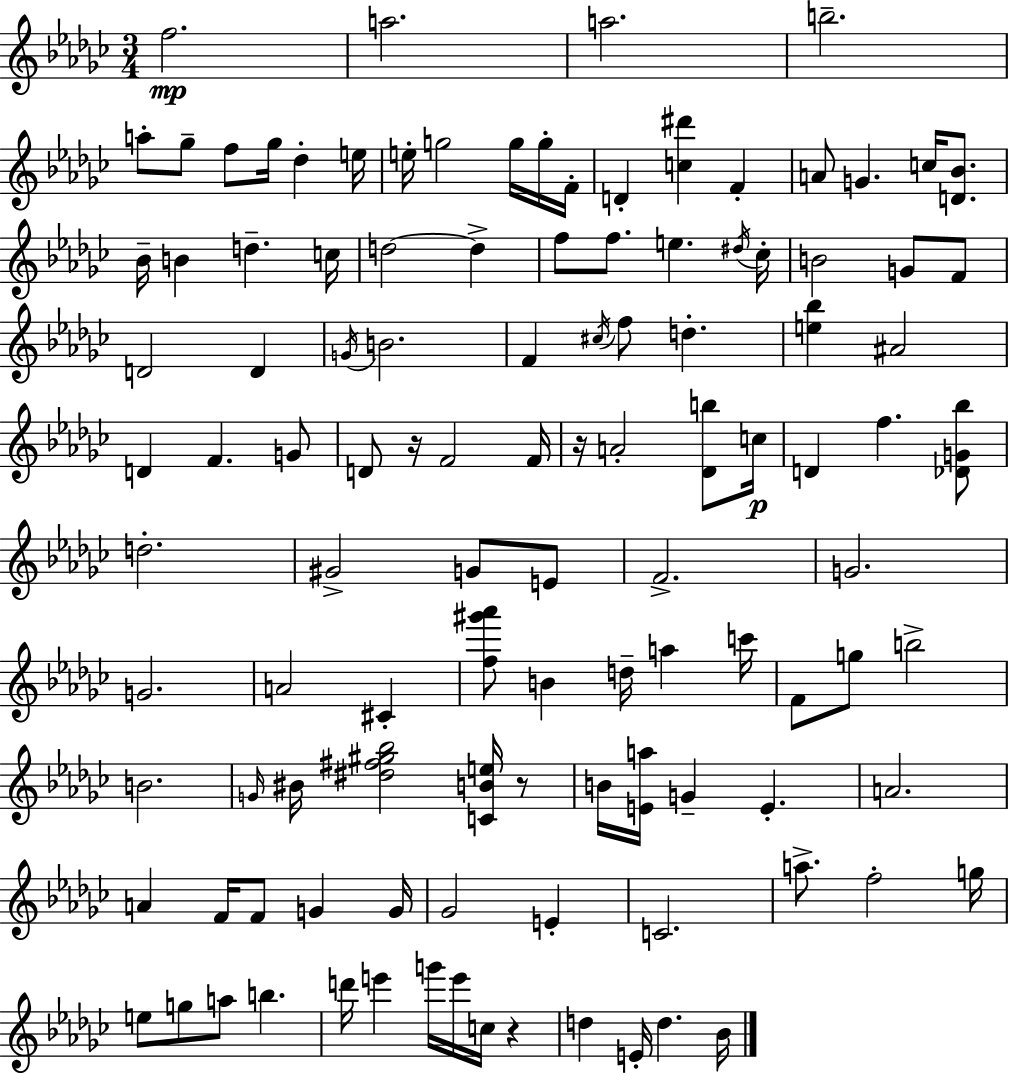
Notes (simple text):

F5/h. A5/h. A5/h. B5/h. A5/e Gb5/e F5/e Gb5/s Db5/q E5/s E5/s G5/h G5/s G5/s F4/s D4/q [C5,D#6]/q F4/q A4/e G4/q. C5/s [D4,Bb4]/e. Bb4/s B4/q D5/q. C5/s D5/h D5/q F5/e F5/e. E5/q. {D#5/s} Cb5/s B4/h G4/e F4/e D4/h D4/q {G4/s} B4/h. F4/q {C#5/s} F5/e D5/q. [E5,Bb5]/q A#4/h D4/q F4/q. G4/e D4/e R/s F4/h F4/s R/s A4/h [Db4,B5]/e C5/s D4/q F5/q. [Db4,G4,Bb5]/e D5/h. G#4/h G4/e E4/e F4/h. G4/h. G4/h. A4/h C#4/q [F5,G#6,Ab6]/e B4/q D5/s A5/q C6/s F4/e G5/e B5/h B4/h. {G4/s} B#4/s [D#5,F#5,G#5,Bb5]/h [C4,B4,E5]/s R/e B4/s [E4,A5]/s G4/q E4/q. A4/h. A4/q F4/s F4/e G4/q G4/s Gb4/h E4/q C4/h. A5/e. F5/h G5/s E5/e G5/e A5/e B5/q. D6/s E6/q G6/s E6/s C5/s R/q D5/q E4/s D5/q. Bb4/s